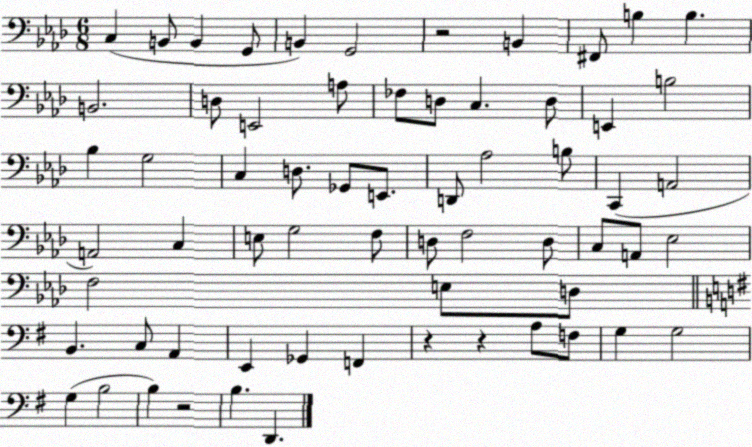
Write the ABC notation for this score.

X:1
T:
M:6/8
L:1/8
K:Ab clef=bass
(C,2 =B,, =B,,2 G,, | =B,,2) G,,4 | z4 =B,,2 | ^F,, =B,2 =B,3 |
=B,,6 | =D, =E,,4 =A, | _F, =D, C,3 =D, | =E,,2 =B,4 |
B,2 G,4 | C,2 =D,3/2 _G,, =E,,3/2 | =D,, A,4 =B, | (C,,2 =A,,4 |
=A,,4) C,2 | =E, G,4 F, | =D, F,4 =D, | C, =A,, E,4 |
F,4 =E, =D, ||
K:G clef=bass
B,,3 C, A,,2 | E,,2 _G,,2 =F,,2 | z2 z2 A, =F, | G,2 G,4 |
(G,2 B,4 | B,2) z4 | B,3 D,,3 |]